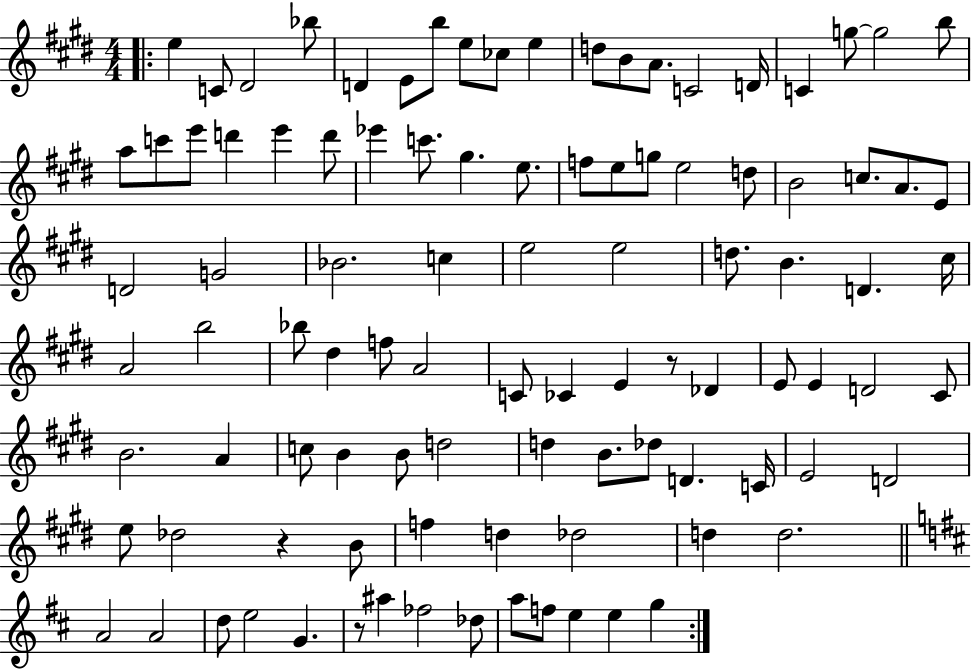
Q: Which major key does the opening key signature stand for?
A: E major